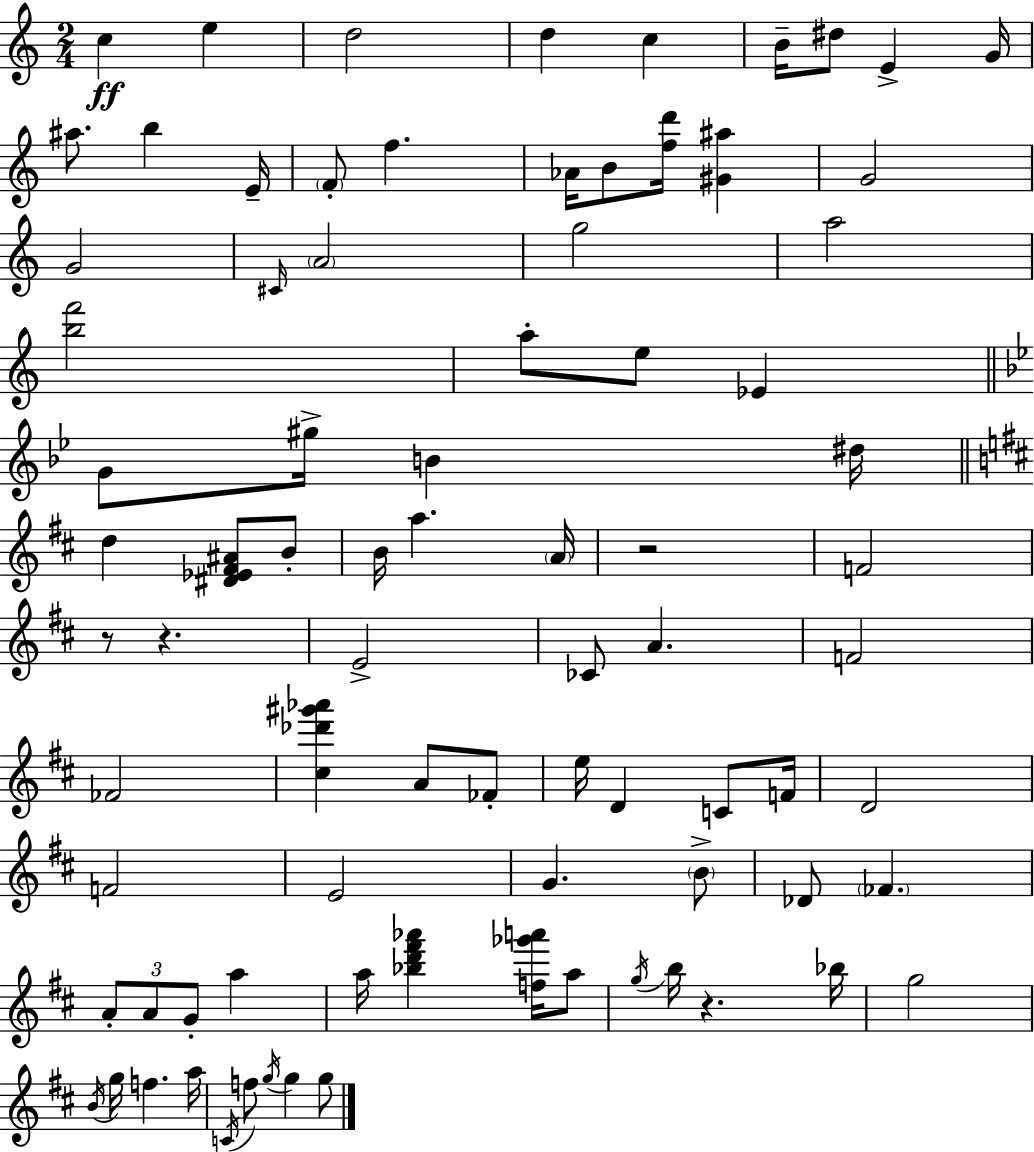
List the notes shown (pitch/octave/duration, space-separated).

C5/q E5/q D5/h D5/q C5/q B4/s D#5/e E4/q G4/s A#5/e. B5/q E4/s F4/e F5/q. Ab4/s B4/e [F5,D6]/s [G#4,A#5]/q G4/h G4/h {C#4/s} A4/h G5/h A5/h [B5,F6]/h A5/e E5/e Eb4/q G4/e G#5/s B4/q D#5/s D5/q [D#4,Eb4,F#4,A#4]/e B4/e B4/s A5/q. A4/s R/h F4/h R/e R/q. E4/h Cb4/e A4/q. F4/h Fb4/h [C#5,Db6,G#6,Ab6]/q A4/e Fb4/e E5/s D4/q C4/e F4/s D4/h F4/h E4/h G4/q. B4/e Db4/e Fb4/q. 3(A4/e A4/e G4/e) A5/q A5/s [Bb5,D6,F#6,Ab6]/q [F5,Gb6,A6]/s A5/e {G5/s} B5/s R/q. Bb5/s G5/h {B4/s} G5/s F5/q. A5/s {C4/s} F5/e {G5/s} G5/q G5/e